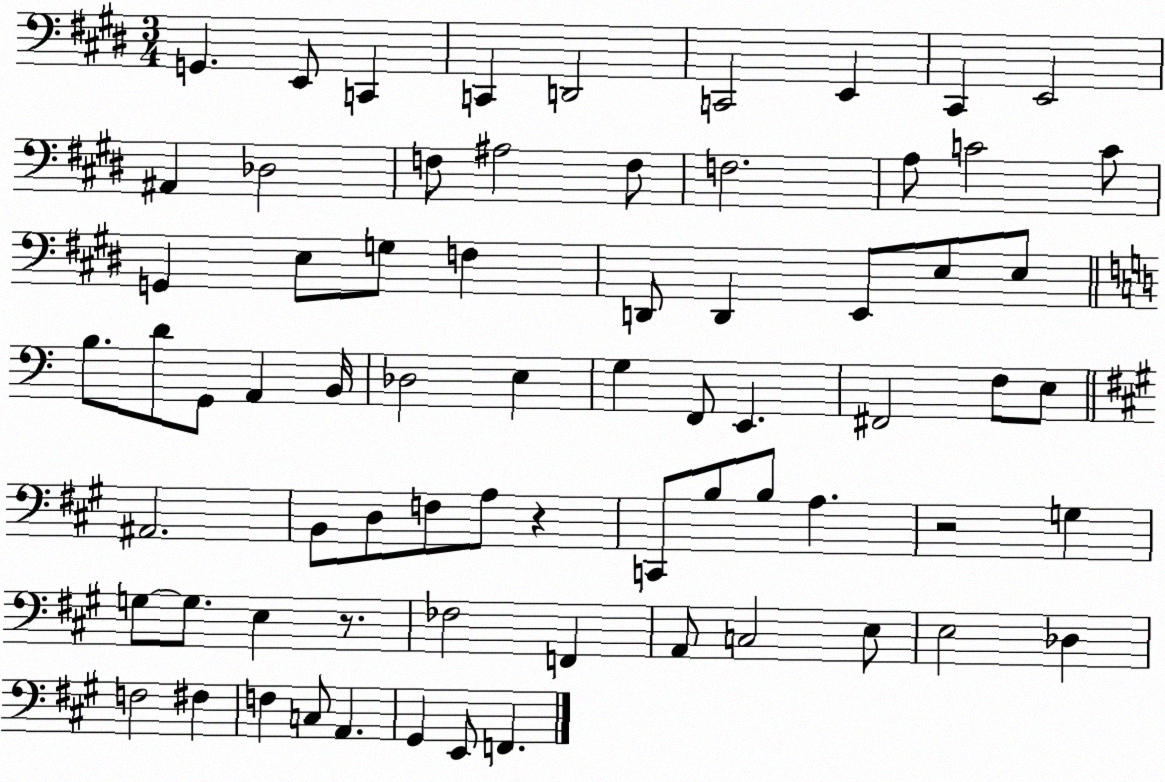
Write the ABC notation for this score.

X:1
T:
M:3/4
L:1/8
K:E clef=bass
=G,,3 E,, =C,,2 | =C,,2 =D,,4 | =C,,4 E,,2 | C,,2 E,,4 |
^A,,2 _D,4 | =F, ^A,4 =F, | =F,6 | A, =C4 =C |
=G,,2 E, =G, =F,2 | =D,, =D,,2 E,, E, E, ||
K:C clef=bass
B,3/2 D G,, A,,2 B,,/2 | _D,4 E,2 | G,2 F,, E,,3 | ^F,,4 =F, E, ||
K:A clef=bass
^A,,6 | B,, D, =F, A, z2 | =C,, B, B, A,3 | z4 =G,2 |
=G,- =G,3/2 E,2 z3/2 | _F,4 =F,,2 | A,, =C,4 E, | E,4 _D,2 |
=F,4 ^F,2 | =F,2 =C, A,,3 | G,,2 E,, =F,,3 |]